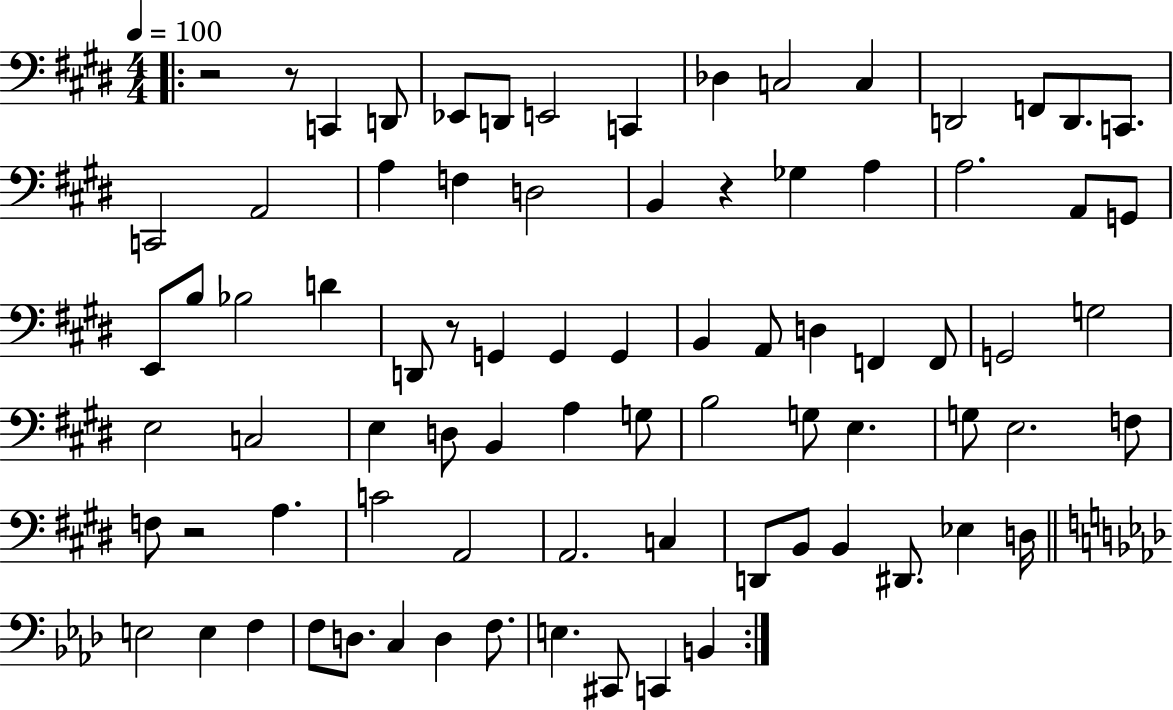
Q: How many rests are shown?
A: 5